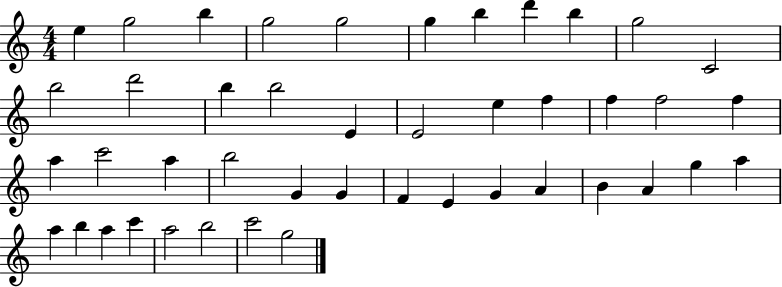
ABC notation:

X:1
T:
M:4/4
L:1/8
K:C
e2 g4 b2 | g4 g4 | g2 b2 d'2 b2 | g4 C4 |
b4 d'4 | b2 b4 E2 | E4 e2 f2 | f2 f4 f2 |
a2 c'4 a2 | b4 G2 G2 | F2 E2 G2 A2 | B2 A2 g2 a2 |
a2 b2 a2 c'2 | a4 b4 | c'4 g4 |]